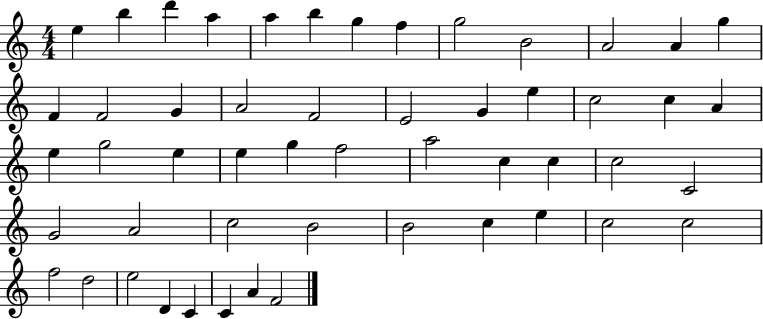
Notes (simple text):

E5/q B5/q D6/q A5/q A5/q B5/q G5/q F5/q G5/h B4/h A4/h A4/q G5/q F4/q F4/h G4/q A4/h F4/h E4/h G4/q E5/q C5/h C5/q A4/q E5/q G5/h E5/q E5/q G5/q F5/h A5/h C5/q C5/q C5/h C4/h G4/h A4/h C5/h B4/h B4/h C5/q E5/q C5/h C5/h F5/h D5/h E5/h D4/q C4/q C4/q A4/q F4/h